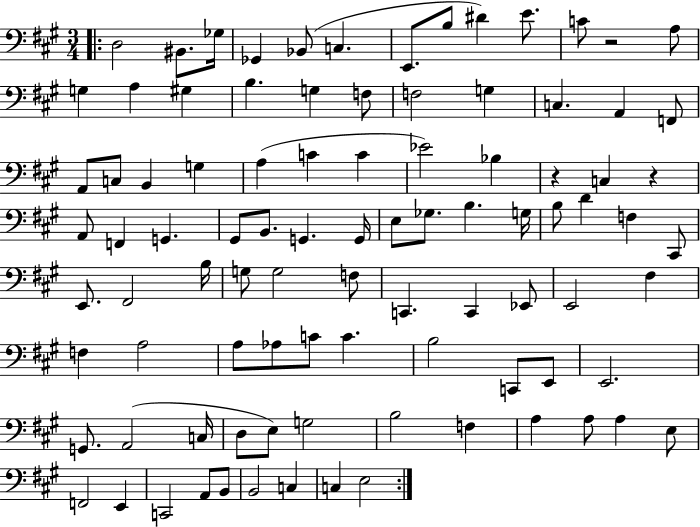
D3/h B#2/e. Gb3/s Gb2/q Bb2/e C3/q. E2/e. B3/e D#4/q E4/e. C4/e R/h A3/e G3/q A3/q G#3/q B3/q. G3/q F3/e F3/h G3/q C3/q. A2/q F2/e A2/e C3/e B2/q G3/q A3/q C4/q C4/q Eb4/h Bb3/q R/q C3/q R/q A2/e F2/q G2/q. G#2/e B2/e. G2/q. G2/s E3/e Gb3/e. B3/q. G3/s B3/e D4/q F3/q C#2/e E2/e. F#2/h B3/s G3/e G3/h F3/e C2/q. C2/q Eb2/e E2/h F#3/q F3/q A3/h A3/e Ab3/e C4/e C4/q. B3/h C2/e E2/e E2/h. G2/e. A2/h C3/s D3/e E3/e G3/h B3/h F3/q A3/q A3/e A3/q E3/e F2/h E2/q C2/h A2/e B2/e B2/h C3/q C3/q E3/h